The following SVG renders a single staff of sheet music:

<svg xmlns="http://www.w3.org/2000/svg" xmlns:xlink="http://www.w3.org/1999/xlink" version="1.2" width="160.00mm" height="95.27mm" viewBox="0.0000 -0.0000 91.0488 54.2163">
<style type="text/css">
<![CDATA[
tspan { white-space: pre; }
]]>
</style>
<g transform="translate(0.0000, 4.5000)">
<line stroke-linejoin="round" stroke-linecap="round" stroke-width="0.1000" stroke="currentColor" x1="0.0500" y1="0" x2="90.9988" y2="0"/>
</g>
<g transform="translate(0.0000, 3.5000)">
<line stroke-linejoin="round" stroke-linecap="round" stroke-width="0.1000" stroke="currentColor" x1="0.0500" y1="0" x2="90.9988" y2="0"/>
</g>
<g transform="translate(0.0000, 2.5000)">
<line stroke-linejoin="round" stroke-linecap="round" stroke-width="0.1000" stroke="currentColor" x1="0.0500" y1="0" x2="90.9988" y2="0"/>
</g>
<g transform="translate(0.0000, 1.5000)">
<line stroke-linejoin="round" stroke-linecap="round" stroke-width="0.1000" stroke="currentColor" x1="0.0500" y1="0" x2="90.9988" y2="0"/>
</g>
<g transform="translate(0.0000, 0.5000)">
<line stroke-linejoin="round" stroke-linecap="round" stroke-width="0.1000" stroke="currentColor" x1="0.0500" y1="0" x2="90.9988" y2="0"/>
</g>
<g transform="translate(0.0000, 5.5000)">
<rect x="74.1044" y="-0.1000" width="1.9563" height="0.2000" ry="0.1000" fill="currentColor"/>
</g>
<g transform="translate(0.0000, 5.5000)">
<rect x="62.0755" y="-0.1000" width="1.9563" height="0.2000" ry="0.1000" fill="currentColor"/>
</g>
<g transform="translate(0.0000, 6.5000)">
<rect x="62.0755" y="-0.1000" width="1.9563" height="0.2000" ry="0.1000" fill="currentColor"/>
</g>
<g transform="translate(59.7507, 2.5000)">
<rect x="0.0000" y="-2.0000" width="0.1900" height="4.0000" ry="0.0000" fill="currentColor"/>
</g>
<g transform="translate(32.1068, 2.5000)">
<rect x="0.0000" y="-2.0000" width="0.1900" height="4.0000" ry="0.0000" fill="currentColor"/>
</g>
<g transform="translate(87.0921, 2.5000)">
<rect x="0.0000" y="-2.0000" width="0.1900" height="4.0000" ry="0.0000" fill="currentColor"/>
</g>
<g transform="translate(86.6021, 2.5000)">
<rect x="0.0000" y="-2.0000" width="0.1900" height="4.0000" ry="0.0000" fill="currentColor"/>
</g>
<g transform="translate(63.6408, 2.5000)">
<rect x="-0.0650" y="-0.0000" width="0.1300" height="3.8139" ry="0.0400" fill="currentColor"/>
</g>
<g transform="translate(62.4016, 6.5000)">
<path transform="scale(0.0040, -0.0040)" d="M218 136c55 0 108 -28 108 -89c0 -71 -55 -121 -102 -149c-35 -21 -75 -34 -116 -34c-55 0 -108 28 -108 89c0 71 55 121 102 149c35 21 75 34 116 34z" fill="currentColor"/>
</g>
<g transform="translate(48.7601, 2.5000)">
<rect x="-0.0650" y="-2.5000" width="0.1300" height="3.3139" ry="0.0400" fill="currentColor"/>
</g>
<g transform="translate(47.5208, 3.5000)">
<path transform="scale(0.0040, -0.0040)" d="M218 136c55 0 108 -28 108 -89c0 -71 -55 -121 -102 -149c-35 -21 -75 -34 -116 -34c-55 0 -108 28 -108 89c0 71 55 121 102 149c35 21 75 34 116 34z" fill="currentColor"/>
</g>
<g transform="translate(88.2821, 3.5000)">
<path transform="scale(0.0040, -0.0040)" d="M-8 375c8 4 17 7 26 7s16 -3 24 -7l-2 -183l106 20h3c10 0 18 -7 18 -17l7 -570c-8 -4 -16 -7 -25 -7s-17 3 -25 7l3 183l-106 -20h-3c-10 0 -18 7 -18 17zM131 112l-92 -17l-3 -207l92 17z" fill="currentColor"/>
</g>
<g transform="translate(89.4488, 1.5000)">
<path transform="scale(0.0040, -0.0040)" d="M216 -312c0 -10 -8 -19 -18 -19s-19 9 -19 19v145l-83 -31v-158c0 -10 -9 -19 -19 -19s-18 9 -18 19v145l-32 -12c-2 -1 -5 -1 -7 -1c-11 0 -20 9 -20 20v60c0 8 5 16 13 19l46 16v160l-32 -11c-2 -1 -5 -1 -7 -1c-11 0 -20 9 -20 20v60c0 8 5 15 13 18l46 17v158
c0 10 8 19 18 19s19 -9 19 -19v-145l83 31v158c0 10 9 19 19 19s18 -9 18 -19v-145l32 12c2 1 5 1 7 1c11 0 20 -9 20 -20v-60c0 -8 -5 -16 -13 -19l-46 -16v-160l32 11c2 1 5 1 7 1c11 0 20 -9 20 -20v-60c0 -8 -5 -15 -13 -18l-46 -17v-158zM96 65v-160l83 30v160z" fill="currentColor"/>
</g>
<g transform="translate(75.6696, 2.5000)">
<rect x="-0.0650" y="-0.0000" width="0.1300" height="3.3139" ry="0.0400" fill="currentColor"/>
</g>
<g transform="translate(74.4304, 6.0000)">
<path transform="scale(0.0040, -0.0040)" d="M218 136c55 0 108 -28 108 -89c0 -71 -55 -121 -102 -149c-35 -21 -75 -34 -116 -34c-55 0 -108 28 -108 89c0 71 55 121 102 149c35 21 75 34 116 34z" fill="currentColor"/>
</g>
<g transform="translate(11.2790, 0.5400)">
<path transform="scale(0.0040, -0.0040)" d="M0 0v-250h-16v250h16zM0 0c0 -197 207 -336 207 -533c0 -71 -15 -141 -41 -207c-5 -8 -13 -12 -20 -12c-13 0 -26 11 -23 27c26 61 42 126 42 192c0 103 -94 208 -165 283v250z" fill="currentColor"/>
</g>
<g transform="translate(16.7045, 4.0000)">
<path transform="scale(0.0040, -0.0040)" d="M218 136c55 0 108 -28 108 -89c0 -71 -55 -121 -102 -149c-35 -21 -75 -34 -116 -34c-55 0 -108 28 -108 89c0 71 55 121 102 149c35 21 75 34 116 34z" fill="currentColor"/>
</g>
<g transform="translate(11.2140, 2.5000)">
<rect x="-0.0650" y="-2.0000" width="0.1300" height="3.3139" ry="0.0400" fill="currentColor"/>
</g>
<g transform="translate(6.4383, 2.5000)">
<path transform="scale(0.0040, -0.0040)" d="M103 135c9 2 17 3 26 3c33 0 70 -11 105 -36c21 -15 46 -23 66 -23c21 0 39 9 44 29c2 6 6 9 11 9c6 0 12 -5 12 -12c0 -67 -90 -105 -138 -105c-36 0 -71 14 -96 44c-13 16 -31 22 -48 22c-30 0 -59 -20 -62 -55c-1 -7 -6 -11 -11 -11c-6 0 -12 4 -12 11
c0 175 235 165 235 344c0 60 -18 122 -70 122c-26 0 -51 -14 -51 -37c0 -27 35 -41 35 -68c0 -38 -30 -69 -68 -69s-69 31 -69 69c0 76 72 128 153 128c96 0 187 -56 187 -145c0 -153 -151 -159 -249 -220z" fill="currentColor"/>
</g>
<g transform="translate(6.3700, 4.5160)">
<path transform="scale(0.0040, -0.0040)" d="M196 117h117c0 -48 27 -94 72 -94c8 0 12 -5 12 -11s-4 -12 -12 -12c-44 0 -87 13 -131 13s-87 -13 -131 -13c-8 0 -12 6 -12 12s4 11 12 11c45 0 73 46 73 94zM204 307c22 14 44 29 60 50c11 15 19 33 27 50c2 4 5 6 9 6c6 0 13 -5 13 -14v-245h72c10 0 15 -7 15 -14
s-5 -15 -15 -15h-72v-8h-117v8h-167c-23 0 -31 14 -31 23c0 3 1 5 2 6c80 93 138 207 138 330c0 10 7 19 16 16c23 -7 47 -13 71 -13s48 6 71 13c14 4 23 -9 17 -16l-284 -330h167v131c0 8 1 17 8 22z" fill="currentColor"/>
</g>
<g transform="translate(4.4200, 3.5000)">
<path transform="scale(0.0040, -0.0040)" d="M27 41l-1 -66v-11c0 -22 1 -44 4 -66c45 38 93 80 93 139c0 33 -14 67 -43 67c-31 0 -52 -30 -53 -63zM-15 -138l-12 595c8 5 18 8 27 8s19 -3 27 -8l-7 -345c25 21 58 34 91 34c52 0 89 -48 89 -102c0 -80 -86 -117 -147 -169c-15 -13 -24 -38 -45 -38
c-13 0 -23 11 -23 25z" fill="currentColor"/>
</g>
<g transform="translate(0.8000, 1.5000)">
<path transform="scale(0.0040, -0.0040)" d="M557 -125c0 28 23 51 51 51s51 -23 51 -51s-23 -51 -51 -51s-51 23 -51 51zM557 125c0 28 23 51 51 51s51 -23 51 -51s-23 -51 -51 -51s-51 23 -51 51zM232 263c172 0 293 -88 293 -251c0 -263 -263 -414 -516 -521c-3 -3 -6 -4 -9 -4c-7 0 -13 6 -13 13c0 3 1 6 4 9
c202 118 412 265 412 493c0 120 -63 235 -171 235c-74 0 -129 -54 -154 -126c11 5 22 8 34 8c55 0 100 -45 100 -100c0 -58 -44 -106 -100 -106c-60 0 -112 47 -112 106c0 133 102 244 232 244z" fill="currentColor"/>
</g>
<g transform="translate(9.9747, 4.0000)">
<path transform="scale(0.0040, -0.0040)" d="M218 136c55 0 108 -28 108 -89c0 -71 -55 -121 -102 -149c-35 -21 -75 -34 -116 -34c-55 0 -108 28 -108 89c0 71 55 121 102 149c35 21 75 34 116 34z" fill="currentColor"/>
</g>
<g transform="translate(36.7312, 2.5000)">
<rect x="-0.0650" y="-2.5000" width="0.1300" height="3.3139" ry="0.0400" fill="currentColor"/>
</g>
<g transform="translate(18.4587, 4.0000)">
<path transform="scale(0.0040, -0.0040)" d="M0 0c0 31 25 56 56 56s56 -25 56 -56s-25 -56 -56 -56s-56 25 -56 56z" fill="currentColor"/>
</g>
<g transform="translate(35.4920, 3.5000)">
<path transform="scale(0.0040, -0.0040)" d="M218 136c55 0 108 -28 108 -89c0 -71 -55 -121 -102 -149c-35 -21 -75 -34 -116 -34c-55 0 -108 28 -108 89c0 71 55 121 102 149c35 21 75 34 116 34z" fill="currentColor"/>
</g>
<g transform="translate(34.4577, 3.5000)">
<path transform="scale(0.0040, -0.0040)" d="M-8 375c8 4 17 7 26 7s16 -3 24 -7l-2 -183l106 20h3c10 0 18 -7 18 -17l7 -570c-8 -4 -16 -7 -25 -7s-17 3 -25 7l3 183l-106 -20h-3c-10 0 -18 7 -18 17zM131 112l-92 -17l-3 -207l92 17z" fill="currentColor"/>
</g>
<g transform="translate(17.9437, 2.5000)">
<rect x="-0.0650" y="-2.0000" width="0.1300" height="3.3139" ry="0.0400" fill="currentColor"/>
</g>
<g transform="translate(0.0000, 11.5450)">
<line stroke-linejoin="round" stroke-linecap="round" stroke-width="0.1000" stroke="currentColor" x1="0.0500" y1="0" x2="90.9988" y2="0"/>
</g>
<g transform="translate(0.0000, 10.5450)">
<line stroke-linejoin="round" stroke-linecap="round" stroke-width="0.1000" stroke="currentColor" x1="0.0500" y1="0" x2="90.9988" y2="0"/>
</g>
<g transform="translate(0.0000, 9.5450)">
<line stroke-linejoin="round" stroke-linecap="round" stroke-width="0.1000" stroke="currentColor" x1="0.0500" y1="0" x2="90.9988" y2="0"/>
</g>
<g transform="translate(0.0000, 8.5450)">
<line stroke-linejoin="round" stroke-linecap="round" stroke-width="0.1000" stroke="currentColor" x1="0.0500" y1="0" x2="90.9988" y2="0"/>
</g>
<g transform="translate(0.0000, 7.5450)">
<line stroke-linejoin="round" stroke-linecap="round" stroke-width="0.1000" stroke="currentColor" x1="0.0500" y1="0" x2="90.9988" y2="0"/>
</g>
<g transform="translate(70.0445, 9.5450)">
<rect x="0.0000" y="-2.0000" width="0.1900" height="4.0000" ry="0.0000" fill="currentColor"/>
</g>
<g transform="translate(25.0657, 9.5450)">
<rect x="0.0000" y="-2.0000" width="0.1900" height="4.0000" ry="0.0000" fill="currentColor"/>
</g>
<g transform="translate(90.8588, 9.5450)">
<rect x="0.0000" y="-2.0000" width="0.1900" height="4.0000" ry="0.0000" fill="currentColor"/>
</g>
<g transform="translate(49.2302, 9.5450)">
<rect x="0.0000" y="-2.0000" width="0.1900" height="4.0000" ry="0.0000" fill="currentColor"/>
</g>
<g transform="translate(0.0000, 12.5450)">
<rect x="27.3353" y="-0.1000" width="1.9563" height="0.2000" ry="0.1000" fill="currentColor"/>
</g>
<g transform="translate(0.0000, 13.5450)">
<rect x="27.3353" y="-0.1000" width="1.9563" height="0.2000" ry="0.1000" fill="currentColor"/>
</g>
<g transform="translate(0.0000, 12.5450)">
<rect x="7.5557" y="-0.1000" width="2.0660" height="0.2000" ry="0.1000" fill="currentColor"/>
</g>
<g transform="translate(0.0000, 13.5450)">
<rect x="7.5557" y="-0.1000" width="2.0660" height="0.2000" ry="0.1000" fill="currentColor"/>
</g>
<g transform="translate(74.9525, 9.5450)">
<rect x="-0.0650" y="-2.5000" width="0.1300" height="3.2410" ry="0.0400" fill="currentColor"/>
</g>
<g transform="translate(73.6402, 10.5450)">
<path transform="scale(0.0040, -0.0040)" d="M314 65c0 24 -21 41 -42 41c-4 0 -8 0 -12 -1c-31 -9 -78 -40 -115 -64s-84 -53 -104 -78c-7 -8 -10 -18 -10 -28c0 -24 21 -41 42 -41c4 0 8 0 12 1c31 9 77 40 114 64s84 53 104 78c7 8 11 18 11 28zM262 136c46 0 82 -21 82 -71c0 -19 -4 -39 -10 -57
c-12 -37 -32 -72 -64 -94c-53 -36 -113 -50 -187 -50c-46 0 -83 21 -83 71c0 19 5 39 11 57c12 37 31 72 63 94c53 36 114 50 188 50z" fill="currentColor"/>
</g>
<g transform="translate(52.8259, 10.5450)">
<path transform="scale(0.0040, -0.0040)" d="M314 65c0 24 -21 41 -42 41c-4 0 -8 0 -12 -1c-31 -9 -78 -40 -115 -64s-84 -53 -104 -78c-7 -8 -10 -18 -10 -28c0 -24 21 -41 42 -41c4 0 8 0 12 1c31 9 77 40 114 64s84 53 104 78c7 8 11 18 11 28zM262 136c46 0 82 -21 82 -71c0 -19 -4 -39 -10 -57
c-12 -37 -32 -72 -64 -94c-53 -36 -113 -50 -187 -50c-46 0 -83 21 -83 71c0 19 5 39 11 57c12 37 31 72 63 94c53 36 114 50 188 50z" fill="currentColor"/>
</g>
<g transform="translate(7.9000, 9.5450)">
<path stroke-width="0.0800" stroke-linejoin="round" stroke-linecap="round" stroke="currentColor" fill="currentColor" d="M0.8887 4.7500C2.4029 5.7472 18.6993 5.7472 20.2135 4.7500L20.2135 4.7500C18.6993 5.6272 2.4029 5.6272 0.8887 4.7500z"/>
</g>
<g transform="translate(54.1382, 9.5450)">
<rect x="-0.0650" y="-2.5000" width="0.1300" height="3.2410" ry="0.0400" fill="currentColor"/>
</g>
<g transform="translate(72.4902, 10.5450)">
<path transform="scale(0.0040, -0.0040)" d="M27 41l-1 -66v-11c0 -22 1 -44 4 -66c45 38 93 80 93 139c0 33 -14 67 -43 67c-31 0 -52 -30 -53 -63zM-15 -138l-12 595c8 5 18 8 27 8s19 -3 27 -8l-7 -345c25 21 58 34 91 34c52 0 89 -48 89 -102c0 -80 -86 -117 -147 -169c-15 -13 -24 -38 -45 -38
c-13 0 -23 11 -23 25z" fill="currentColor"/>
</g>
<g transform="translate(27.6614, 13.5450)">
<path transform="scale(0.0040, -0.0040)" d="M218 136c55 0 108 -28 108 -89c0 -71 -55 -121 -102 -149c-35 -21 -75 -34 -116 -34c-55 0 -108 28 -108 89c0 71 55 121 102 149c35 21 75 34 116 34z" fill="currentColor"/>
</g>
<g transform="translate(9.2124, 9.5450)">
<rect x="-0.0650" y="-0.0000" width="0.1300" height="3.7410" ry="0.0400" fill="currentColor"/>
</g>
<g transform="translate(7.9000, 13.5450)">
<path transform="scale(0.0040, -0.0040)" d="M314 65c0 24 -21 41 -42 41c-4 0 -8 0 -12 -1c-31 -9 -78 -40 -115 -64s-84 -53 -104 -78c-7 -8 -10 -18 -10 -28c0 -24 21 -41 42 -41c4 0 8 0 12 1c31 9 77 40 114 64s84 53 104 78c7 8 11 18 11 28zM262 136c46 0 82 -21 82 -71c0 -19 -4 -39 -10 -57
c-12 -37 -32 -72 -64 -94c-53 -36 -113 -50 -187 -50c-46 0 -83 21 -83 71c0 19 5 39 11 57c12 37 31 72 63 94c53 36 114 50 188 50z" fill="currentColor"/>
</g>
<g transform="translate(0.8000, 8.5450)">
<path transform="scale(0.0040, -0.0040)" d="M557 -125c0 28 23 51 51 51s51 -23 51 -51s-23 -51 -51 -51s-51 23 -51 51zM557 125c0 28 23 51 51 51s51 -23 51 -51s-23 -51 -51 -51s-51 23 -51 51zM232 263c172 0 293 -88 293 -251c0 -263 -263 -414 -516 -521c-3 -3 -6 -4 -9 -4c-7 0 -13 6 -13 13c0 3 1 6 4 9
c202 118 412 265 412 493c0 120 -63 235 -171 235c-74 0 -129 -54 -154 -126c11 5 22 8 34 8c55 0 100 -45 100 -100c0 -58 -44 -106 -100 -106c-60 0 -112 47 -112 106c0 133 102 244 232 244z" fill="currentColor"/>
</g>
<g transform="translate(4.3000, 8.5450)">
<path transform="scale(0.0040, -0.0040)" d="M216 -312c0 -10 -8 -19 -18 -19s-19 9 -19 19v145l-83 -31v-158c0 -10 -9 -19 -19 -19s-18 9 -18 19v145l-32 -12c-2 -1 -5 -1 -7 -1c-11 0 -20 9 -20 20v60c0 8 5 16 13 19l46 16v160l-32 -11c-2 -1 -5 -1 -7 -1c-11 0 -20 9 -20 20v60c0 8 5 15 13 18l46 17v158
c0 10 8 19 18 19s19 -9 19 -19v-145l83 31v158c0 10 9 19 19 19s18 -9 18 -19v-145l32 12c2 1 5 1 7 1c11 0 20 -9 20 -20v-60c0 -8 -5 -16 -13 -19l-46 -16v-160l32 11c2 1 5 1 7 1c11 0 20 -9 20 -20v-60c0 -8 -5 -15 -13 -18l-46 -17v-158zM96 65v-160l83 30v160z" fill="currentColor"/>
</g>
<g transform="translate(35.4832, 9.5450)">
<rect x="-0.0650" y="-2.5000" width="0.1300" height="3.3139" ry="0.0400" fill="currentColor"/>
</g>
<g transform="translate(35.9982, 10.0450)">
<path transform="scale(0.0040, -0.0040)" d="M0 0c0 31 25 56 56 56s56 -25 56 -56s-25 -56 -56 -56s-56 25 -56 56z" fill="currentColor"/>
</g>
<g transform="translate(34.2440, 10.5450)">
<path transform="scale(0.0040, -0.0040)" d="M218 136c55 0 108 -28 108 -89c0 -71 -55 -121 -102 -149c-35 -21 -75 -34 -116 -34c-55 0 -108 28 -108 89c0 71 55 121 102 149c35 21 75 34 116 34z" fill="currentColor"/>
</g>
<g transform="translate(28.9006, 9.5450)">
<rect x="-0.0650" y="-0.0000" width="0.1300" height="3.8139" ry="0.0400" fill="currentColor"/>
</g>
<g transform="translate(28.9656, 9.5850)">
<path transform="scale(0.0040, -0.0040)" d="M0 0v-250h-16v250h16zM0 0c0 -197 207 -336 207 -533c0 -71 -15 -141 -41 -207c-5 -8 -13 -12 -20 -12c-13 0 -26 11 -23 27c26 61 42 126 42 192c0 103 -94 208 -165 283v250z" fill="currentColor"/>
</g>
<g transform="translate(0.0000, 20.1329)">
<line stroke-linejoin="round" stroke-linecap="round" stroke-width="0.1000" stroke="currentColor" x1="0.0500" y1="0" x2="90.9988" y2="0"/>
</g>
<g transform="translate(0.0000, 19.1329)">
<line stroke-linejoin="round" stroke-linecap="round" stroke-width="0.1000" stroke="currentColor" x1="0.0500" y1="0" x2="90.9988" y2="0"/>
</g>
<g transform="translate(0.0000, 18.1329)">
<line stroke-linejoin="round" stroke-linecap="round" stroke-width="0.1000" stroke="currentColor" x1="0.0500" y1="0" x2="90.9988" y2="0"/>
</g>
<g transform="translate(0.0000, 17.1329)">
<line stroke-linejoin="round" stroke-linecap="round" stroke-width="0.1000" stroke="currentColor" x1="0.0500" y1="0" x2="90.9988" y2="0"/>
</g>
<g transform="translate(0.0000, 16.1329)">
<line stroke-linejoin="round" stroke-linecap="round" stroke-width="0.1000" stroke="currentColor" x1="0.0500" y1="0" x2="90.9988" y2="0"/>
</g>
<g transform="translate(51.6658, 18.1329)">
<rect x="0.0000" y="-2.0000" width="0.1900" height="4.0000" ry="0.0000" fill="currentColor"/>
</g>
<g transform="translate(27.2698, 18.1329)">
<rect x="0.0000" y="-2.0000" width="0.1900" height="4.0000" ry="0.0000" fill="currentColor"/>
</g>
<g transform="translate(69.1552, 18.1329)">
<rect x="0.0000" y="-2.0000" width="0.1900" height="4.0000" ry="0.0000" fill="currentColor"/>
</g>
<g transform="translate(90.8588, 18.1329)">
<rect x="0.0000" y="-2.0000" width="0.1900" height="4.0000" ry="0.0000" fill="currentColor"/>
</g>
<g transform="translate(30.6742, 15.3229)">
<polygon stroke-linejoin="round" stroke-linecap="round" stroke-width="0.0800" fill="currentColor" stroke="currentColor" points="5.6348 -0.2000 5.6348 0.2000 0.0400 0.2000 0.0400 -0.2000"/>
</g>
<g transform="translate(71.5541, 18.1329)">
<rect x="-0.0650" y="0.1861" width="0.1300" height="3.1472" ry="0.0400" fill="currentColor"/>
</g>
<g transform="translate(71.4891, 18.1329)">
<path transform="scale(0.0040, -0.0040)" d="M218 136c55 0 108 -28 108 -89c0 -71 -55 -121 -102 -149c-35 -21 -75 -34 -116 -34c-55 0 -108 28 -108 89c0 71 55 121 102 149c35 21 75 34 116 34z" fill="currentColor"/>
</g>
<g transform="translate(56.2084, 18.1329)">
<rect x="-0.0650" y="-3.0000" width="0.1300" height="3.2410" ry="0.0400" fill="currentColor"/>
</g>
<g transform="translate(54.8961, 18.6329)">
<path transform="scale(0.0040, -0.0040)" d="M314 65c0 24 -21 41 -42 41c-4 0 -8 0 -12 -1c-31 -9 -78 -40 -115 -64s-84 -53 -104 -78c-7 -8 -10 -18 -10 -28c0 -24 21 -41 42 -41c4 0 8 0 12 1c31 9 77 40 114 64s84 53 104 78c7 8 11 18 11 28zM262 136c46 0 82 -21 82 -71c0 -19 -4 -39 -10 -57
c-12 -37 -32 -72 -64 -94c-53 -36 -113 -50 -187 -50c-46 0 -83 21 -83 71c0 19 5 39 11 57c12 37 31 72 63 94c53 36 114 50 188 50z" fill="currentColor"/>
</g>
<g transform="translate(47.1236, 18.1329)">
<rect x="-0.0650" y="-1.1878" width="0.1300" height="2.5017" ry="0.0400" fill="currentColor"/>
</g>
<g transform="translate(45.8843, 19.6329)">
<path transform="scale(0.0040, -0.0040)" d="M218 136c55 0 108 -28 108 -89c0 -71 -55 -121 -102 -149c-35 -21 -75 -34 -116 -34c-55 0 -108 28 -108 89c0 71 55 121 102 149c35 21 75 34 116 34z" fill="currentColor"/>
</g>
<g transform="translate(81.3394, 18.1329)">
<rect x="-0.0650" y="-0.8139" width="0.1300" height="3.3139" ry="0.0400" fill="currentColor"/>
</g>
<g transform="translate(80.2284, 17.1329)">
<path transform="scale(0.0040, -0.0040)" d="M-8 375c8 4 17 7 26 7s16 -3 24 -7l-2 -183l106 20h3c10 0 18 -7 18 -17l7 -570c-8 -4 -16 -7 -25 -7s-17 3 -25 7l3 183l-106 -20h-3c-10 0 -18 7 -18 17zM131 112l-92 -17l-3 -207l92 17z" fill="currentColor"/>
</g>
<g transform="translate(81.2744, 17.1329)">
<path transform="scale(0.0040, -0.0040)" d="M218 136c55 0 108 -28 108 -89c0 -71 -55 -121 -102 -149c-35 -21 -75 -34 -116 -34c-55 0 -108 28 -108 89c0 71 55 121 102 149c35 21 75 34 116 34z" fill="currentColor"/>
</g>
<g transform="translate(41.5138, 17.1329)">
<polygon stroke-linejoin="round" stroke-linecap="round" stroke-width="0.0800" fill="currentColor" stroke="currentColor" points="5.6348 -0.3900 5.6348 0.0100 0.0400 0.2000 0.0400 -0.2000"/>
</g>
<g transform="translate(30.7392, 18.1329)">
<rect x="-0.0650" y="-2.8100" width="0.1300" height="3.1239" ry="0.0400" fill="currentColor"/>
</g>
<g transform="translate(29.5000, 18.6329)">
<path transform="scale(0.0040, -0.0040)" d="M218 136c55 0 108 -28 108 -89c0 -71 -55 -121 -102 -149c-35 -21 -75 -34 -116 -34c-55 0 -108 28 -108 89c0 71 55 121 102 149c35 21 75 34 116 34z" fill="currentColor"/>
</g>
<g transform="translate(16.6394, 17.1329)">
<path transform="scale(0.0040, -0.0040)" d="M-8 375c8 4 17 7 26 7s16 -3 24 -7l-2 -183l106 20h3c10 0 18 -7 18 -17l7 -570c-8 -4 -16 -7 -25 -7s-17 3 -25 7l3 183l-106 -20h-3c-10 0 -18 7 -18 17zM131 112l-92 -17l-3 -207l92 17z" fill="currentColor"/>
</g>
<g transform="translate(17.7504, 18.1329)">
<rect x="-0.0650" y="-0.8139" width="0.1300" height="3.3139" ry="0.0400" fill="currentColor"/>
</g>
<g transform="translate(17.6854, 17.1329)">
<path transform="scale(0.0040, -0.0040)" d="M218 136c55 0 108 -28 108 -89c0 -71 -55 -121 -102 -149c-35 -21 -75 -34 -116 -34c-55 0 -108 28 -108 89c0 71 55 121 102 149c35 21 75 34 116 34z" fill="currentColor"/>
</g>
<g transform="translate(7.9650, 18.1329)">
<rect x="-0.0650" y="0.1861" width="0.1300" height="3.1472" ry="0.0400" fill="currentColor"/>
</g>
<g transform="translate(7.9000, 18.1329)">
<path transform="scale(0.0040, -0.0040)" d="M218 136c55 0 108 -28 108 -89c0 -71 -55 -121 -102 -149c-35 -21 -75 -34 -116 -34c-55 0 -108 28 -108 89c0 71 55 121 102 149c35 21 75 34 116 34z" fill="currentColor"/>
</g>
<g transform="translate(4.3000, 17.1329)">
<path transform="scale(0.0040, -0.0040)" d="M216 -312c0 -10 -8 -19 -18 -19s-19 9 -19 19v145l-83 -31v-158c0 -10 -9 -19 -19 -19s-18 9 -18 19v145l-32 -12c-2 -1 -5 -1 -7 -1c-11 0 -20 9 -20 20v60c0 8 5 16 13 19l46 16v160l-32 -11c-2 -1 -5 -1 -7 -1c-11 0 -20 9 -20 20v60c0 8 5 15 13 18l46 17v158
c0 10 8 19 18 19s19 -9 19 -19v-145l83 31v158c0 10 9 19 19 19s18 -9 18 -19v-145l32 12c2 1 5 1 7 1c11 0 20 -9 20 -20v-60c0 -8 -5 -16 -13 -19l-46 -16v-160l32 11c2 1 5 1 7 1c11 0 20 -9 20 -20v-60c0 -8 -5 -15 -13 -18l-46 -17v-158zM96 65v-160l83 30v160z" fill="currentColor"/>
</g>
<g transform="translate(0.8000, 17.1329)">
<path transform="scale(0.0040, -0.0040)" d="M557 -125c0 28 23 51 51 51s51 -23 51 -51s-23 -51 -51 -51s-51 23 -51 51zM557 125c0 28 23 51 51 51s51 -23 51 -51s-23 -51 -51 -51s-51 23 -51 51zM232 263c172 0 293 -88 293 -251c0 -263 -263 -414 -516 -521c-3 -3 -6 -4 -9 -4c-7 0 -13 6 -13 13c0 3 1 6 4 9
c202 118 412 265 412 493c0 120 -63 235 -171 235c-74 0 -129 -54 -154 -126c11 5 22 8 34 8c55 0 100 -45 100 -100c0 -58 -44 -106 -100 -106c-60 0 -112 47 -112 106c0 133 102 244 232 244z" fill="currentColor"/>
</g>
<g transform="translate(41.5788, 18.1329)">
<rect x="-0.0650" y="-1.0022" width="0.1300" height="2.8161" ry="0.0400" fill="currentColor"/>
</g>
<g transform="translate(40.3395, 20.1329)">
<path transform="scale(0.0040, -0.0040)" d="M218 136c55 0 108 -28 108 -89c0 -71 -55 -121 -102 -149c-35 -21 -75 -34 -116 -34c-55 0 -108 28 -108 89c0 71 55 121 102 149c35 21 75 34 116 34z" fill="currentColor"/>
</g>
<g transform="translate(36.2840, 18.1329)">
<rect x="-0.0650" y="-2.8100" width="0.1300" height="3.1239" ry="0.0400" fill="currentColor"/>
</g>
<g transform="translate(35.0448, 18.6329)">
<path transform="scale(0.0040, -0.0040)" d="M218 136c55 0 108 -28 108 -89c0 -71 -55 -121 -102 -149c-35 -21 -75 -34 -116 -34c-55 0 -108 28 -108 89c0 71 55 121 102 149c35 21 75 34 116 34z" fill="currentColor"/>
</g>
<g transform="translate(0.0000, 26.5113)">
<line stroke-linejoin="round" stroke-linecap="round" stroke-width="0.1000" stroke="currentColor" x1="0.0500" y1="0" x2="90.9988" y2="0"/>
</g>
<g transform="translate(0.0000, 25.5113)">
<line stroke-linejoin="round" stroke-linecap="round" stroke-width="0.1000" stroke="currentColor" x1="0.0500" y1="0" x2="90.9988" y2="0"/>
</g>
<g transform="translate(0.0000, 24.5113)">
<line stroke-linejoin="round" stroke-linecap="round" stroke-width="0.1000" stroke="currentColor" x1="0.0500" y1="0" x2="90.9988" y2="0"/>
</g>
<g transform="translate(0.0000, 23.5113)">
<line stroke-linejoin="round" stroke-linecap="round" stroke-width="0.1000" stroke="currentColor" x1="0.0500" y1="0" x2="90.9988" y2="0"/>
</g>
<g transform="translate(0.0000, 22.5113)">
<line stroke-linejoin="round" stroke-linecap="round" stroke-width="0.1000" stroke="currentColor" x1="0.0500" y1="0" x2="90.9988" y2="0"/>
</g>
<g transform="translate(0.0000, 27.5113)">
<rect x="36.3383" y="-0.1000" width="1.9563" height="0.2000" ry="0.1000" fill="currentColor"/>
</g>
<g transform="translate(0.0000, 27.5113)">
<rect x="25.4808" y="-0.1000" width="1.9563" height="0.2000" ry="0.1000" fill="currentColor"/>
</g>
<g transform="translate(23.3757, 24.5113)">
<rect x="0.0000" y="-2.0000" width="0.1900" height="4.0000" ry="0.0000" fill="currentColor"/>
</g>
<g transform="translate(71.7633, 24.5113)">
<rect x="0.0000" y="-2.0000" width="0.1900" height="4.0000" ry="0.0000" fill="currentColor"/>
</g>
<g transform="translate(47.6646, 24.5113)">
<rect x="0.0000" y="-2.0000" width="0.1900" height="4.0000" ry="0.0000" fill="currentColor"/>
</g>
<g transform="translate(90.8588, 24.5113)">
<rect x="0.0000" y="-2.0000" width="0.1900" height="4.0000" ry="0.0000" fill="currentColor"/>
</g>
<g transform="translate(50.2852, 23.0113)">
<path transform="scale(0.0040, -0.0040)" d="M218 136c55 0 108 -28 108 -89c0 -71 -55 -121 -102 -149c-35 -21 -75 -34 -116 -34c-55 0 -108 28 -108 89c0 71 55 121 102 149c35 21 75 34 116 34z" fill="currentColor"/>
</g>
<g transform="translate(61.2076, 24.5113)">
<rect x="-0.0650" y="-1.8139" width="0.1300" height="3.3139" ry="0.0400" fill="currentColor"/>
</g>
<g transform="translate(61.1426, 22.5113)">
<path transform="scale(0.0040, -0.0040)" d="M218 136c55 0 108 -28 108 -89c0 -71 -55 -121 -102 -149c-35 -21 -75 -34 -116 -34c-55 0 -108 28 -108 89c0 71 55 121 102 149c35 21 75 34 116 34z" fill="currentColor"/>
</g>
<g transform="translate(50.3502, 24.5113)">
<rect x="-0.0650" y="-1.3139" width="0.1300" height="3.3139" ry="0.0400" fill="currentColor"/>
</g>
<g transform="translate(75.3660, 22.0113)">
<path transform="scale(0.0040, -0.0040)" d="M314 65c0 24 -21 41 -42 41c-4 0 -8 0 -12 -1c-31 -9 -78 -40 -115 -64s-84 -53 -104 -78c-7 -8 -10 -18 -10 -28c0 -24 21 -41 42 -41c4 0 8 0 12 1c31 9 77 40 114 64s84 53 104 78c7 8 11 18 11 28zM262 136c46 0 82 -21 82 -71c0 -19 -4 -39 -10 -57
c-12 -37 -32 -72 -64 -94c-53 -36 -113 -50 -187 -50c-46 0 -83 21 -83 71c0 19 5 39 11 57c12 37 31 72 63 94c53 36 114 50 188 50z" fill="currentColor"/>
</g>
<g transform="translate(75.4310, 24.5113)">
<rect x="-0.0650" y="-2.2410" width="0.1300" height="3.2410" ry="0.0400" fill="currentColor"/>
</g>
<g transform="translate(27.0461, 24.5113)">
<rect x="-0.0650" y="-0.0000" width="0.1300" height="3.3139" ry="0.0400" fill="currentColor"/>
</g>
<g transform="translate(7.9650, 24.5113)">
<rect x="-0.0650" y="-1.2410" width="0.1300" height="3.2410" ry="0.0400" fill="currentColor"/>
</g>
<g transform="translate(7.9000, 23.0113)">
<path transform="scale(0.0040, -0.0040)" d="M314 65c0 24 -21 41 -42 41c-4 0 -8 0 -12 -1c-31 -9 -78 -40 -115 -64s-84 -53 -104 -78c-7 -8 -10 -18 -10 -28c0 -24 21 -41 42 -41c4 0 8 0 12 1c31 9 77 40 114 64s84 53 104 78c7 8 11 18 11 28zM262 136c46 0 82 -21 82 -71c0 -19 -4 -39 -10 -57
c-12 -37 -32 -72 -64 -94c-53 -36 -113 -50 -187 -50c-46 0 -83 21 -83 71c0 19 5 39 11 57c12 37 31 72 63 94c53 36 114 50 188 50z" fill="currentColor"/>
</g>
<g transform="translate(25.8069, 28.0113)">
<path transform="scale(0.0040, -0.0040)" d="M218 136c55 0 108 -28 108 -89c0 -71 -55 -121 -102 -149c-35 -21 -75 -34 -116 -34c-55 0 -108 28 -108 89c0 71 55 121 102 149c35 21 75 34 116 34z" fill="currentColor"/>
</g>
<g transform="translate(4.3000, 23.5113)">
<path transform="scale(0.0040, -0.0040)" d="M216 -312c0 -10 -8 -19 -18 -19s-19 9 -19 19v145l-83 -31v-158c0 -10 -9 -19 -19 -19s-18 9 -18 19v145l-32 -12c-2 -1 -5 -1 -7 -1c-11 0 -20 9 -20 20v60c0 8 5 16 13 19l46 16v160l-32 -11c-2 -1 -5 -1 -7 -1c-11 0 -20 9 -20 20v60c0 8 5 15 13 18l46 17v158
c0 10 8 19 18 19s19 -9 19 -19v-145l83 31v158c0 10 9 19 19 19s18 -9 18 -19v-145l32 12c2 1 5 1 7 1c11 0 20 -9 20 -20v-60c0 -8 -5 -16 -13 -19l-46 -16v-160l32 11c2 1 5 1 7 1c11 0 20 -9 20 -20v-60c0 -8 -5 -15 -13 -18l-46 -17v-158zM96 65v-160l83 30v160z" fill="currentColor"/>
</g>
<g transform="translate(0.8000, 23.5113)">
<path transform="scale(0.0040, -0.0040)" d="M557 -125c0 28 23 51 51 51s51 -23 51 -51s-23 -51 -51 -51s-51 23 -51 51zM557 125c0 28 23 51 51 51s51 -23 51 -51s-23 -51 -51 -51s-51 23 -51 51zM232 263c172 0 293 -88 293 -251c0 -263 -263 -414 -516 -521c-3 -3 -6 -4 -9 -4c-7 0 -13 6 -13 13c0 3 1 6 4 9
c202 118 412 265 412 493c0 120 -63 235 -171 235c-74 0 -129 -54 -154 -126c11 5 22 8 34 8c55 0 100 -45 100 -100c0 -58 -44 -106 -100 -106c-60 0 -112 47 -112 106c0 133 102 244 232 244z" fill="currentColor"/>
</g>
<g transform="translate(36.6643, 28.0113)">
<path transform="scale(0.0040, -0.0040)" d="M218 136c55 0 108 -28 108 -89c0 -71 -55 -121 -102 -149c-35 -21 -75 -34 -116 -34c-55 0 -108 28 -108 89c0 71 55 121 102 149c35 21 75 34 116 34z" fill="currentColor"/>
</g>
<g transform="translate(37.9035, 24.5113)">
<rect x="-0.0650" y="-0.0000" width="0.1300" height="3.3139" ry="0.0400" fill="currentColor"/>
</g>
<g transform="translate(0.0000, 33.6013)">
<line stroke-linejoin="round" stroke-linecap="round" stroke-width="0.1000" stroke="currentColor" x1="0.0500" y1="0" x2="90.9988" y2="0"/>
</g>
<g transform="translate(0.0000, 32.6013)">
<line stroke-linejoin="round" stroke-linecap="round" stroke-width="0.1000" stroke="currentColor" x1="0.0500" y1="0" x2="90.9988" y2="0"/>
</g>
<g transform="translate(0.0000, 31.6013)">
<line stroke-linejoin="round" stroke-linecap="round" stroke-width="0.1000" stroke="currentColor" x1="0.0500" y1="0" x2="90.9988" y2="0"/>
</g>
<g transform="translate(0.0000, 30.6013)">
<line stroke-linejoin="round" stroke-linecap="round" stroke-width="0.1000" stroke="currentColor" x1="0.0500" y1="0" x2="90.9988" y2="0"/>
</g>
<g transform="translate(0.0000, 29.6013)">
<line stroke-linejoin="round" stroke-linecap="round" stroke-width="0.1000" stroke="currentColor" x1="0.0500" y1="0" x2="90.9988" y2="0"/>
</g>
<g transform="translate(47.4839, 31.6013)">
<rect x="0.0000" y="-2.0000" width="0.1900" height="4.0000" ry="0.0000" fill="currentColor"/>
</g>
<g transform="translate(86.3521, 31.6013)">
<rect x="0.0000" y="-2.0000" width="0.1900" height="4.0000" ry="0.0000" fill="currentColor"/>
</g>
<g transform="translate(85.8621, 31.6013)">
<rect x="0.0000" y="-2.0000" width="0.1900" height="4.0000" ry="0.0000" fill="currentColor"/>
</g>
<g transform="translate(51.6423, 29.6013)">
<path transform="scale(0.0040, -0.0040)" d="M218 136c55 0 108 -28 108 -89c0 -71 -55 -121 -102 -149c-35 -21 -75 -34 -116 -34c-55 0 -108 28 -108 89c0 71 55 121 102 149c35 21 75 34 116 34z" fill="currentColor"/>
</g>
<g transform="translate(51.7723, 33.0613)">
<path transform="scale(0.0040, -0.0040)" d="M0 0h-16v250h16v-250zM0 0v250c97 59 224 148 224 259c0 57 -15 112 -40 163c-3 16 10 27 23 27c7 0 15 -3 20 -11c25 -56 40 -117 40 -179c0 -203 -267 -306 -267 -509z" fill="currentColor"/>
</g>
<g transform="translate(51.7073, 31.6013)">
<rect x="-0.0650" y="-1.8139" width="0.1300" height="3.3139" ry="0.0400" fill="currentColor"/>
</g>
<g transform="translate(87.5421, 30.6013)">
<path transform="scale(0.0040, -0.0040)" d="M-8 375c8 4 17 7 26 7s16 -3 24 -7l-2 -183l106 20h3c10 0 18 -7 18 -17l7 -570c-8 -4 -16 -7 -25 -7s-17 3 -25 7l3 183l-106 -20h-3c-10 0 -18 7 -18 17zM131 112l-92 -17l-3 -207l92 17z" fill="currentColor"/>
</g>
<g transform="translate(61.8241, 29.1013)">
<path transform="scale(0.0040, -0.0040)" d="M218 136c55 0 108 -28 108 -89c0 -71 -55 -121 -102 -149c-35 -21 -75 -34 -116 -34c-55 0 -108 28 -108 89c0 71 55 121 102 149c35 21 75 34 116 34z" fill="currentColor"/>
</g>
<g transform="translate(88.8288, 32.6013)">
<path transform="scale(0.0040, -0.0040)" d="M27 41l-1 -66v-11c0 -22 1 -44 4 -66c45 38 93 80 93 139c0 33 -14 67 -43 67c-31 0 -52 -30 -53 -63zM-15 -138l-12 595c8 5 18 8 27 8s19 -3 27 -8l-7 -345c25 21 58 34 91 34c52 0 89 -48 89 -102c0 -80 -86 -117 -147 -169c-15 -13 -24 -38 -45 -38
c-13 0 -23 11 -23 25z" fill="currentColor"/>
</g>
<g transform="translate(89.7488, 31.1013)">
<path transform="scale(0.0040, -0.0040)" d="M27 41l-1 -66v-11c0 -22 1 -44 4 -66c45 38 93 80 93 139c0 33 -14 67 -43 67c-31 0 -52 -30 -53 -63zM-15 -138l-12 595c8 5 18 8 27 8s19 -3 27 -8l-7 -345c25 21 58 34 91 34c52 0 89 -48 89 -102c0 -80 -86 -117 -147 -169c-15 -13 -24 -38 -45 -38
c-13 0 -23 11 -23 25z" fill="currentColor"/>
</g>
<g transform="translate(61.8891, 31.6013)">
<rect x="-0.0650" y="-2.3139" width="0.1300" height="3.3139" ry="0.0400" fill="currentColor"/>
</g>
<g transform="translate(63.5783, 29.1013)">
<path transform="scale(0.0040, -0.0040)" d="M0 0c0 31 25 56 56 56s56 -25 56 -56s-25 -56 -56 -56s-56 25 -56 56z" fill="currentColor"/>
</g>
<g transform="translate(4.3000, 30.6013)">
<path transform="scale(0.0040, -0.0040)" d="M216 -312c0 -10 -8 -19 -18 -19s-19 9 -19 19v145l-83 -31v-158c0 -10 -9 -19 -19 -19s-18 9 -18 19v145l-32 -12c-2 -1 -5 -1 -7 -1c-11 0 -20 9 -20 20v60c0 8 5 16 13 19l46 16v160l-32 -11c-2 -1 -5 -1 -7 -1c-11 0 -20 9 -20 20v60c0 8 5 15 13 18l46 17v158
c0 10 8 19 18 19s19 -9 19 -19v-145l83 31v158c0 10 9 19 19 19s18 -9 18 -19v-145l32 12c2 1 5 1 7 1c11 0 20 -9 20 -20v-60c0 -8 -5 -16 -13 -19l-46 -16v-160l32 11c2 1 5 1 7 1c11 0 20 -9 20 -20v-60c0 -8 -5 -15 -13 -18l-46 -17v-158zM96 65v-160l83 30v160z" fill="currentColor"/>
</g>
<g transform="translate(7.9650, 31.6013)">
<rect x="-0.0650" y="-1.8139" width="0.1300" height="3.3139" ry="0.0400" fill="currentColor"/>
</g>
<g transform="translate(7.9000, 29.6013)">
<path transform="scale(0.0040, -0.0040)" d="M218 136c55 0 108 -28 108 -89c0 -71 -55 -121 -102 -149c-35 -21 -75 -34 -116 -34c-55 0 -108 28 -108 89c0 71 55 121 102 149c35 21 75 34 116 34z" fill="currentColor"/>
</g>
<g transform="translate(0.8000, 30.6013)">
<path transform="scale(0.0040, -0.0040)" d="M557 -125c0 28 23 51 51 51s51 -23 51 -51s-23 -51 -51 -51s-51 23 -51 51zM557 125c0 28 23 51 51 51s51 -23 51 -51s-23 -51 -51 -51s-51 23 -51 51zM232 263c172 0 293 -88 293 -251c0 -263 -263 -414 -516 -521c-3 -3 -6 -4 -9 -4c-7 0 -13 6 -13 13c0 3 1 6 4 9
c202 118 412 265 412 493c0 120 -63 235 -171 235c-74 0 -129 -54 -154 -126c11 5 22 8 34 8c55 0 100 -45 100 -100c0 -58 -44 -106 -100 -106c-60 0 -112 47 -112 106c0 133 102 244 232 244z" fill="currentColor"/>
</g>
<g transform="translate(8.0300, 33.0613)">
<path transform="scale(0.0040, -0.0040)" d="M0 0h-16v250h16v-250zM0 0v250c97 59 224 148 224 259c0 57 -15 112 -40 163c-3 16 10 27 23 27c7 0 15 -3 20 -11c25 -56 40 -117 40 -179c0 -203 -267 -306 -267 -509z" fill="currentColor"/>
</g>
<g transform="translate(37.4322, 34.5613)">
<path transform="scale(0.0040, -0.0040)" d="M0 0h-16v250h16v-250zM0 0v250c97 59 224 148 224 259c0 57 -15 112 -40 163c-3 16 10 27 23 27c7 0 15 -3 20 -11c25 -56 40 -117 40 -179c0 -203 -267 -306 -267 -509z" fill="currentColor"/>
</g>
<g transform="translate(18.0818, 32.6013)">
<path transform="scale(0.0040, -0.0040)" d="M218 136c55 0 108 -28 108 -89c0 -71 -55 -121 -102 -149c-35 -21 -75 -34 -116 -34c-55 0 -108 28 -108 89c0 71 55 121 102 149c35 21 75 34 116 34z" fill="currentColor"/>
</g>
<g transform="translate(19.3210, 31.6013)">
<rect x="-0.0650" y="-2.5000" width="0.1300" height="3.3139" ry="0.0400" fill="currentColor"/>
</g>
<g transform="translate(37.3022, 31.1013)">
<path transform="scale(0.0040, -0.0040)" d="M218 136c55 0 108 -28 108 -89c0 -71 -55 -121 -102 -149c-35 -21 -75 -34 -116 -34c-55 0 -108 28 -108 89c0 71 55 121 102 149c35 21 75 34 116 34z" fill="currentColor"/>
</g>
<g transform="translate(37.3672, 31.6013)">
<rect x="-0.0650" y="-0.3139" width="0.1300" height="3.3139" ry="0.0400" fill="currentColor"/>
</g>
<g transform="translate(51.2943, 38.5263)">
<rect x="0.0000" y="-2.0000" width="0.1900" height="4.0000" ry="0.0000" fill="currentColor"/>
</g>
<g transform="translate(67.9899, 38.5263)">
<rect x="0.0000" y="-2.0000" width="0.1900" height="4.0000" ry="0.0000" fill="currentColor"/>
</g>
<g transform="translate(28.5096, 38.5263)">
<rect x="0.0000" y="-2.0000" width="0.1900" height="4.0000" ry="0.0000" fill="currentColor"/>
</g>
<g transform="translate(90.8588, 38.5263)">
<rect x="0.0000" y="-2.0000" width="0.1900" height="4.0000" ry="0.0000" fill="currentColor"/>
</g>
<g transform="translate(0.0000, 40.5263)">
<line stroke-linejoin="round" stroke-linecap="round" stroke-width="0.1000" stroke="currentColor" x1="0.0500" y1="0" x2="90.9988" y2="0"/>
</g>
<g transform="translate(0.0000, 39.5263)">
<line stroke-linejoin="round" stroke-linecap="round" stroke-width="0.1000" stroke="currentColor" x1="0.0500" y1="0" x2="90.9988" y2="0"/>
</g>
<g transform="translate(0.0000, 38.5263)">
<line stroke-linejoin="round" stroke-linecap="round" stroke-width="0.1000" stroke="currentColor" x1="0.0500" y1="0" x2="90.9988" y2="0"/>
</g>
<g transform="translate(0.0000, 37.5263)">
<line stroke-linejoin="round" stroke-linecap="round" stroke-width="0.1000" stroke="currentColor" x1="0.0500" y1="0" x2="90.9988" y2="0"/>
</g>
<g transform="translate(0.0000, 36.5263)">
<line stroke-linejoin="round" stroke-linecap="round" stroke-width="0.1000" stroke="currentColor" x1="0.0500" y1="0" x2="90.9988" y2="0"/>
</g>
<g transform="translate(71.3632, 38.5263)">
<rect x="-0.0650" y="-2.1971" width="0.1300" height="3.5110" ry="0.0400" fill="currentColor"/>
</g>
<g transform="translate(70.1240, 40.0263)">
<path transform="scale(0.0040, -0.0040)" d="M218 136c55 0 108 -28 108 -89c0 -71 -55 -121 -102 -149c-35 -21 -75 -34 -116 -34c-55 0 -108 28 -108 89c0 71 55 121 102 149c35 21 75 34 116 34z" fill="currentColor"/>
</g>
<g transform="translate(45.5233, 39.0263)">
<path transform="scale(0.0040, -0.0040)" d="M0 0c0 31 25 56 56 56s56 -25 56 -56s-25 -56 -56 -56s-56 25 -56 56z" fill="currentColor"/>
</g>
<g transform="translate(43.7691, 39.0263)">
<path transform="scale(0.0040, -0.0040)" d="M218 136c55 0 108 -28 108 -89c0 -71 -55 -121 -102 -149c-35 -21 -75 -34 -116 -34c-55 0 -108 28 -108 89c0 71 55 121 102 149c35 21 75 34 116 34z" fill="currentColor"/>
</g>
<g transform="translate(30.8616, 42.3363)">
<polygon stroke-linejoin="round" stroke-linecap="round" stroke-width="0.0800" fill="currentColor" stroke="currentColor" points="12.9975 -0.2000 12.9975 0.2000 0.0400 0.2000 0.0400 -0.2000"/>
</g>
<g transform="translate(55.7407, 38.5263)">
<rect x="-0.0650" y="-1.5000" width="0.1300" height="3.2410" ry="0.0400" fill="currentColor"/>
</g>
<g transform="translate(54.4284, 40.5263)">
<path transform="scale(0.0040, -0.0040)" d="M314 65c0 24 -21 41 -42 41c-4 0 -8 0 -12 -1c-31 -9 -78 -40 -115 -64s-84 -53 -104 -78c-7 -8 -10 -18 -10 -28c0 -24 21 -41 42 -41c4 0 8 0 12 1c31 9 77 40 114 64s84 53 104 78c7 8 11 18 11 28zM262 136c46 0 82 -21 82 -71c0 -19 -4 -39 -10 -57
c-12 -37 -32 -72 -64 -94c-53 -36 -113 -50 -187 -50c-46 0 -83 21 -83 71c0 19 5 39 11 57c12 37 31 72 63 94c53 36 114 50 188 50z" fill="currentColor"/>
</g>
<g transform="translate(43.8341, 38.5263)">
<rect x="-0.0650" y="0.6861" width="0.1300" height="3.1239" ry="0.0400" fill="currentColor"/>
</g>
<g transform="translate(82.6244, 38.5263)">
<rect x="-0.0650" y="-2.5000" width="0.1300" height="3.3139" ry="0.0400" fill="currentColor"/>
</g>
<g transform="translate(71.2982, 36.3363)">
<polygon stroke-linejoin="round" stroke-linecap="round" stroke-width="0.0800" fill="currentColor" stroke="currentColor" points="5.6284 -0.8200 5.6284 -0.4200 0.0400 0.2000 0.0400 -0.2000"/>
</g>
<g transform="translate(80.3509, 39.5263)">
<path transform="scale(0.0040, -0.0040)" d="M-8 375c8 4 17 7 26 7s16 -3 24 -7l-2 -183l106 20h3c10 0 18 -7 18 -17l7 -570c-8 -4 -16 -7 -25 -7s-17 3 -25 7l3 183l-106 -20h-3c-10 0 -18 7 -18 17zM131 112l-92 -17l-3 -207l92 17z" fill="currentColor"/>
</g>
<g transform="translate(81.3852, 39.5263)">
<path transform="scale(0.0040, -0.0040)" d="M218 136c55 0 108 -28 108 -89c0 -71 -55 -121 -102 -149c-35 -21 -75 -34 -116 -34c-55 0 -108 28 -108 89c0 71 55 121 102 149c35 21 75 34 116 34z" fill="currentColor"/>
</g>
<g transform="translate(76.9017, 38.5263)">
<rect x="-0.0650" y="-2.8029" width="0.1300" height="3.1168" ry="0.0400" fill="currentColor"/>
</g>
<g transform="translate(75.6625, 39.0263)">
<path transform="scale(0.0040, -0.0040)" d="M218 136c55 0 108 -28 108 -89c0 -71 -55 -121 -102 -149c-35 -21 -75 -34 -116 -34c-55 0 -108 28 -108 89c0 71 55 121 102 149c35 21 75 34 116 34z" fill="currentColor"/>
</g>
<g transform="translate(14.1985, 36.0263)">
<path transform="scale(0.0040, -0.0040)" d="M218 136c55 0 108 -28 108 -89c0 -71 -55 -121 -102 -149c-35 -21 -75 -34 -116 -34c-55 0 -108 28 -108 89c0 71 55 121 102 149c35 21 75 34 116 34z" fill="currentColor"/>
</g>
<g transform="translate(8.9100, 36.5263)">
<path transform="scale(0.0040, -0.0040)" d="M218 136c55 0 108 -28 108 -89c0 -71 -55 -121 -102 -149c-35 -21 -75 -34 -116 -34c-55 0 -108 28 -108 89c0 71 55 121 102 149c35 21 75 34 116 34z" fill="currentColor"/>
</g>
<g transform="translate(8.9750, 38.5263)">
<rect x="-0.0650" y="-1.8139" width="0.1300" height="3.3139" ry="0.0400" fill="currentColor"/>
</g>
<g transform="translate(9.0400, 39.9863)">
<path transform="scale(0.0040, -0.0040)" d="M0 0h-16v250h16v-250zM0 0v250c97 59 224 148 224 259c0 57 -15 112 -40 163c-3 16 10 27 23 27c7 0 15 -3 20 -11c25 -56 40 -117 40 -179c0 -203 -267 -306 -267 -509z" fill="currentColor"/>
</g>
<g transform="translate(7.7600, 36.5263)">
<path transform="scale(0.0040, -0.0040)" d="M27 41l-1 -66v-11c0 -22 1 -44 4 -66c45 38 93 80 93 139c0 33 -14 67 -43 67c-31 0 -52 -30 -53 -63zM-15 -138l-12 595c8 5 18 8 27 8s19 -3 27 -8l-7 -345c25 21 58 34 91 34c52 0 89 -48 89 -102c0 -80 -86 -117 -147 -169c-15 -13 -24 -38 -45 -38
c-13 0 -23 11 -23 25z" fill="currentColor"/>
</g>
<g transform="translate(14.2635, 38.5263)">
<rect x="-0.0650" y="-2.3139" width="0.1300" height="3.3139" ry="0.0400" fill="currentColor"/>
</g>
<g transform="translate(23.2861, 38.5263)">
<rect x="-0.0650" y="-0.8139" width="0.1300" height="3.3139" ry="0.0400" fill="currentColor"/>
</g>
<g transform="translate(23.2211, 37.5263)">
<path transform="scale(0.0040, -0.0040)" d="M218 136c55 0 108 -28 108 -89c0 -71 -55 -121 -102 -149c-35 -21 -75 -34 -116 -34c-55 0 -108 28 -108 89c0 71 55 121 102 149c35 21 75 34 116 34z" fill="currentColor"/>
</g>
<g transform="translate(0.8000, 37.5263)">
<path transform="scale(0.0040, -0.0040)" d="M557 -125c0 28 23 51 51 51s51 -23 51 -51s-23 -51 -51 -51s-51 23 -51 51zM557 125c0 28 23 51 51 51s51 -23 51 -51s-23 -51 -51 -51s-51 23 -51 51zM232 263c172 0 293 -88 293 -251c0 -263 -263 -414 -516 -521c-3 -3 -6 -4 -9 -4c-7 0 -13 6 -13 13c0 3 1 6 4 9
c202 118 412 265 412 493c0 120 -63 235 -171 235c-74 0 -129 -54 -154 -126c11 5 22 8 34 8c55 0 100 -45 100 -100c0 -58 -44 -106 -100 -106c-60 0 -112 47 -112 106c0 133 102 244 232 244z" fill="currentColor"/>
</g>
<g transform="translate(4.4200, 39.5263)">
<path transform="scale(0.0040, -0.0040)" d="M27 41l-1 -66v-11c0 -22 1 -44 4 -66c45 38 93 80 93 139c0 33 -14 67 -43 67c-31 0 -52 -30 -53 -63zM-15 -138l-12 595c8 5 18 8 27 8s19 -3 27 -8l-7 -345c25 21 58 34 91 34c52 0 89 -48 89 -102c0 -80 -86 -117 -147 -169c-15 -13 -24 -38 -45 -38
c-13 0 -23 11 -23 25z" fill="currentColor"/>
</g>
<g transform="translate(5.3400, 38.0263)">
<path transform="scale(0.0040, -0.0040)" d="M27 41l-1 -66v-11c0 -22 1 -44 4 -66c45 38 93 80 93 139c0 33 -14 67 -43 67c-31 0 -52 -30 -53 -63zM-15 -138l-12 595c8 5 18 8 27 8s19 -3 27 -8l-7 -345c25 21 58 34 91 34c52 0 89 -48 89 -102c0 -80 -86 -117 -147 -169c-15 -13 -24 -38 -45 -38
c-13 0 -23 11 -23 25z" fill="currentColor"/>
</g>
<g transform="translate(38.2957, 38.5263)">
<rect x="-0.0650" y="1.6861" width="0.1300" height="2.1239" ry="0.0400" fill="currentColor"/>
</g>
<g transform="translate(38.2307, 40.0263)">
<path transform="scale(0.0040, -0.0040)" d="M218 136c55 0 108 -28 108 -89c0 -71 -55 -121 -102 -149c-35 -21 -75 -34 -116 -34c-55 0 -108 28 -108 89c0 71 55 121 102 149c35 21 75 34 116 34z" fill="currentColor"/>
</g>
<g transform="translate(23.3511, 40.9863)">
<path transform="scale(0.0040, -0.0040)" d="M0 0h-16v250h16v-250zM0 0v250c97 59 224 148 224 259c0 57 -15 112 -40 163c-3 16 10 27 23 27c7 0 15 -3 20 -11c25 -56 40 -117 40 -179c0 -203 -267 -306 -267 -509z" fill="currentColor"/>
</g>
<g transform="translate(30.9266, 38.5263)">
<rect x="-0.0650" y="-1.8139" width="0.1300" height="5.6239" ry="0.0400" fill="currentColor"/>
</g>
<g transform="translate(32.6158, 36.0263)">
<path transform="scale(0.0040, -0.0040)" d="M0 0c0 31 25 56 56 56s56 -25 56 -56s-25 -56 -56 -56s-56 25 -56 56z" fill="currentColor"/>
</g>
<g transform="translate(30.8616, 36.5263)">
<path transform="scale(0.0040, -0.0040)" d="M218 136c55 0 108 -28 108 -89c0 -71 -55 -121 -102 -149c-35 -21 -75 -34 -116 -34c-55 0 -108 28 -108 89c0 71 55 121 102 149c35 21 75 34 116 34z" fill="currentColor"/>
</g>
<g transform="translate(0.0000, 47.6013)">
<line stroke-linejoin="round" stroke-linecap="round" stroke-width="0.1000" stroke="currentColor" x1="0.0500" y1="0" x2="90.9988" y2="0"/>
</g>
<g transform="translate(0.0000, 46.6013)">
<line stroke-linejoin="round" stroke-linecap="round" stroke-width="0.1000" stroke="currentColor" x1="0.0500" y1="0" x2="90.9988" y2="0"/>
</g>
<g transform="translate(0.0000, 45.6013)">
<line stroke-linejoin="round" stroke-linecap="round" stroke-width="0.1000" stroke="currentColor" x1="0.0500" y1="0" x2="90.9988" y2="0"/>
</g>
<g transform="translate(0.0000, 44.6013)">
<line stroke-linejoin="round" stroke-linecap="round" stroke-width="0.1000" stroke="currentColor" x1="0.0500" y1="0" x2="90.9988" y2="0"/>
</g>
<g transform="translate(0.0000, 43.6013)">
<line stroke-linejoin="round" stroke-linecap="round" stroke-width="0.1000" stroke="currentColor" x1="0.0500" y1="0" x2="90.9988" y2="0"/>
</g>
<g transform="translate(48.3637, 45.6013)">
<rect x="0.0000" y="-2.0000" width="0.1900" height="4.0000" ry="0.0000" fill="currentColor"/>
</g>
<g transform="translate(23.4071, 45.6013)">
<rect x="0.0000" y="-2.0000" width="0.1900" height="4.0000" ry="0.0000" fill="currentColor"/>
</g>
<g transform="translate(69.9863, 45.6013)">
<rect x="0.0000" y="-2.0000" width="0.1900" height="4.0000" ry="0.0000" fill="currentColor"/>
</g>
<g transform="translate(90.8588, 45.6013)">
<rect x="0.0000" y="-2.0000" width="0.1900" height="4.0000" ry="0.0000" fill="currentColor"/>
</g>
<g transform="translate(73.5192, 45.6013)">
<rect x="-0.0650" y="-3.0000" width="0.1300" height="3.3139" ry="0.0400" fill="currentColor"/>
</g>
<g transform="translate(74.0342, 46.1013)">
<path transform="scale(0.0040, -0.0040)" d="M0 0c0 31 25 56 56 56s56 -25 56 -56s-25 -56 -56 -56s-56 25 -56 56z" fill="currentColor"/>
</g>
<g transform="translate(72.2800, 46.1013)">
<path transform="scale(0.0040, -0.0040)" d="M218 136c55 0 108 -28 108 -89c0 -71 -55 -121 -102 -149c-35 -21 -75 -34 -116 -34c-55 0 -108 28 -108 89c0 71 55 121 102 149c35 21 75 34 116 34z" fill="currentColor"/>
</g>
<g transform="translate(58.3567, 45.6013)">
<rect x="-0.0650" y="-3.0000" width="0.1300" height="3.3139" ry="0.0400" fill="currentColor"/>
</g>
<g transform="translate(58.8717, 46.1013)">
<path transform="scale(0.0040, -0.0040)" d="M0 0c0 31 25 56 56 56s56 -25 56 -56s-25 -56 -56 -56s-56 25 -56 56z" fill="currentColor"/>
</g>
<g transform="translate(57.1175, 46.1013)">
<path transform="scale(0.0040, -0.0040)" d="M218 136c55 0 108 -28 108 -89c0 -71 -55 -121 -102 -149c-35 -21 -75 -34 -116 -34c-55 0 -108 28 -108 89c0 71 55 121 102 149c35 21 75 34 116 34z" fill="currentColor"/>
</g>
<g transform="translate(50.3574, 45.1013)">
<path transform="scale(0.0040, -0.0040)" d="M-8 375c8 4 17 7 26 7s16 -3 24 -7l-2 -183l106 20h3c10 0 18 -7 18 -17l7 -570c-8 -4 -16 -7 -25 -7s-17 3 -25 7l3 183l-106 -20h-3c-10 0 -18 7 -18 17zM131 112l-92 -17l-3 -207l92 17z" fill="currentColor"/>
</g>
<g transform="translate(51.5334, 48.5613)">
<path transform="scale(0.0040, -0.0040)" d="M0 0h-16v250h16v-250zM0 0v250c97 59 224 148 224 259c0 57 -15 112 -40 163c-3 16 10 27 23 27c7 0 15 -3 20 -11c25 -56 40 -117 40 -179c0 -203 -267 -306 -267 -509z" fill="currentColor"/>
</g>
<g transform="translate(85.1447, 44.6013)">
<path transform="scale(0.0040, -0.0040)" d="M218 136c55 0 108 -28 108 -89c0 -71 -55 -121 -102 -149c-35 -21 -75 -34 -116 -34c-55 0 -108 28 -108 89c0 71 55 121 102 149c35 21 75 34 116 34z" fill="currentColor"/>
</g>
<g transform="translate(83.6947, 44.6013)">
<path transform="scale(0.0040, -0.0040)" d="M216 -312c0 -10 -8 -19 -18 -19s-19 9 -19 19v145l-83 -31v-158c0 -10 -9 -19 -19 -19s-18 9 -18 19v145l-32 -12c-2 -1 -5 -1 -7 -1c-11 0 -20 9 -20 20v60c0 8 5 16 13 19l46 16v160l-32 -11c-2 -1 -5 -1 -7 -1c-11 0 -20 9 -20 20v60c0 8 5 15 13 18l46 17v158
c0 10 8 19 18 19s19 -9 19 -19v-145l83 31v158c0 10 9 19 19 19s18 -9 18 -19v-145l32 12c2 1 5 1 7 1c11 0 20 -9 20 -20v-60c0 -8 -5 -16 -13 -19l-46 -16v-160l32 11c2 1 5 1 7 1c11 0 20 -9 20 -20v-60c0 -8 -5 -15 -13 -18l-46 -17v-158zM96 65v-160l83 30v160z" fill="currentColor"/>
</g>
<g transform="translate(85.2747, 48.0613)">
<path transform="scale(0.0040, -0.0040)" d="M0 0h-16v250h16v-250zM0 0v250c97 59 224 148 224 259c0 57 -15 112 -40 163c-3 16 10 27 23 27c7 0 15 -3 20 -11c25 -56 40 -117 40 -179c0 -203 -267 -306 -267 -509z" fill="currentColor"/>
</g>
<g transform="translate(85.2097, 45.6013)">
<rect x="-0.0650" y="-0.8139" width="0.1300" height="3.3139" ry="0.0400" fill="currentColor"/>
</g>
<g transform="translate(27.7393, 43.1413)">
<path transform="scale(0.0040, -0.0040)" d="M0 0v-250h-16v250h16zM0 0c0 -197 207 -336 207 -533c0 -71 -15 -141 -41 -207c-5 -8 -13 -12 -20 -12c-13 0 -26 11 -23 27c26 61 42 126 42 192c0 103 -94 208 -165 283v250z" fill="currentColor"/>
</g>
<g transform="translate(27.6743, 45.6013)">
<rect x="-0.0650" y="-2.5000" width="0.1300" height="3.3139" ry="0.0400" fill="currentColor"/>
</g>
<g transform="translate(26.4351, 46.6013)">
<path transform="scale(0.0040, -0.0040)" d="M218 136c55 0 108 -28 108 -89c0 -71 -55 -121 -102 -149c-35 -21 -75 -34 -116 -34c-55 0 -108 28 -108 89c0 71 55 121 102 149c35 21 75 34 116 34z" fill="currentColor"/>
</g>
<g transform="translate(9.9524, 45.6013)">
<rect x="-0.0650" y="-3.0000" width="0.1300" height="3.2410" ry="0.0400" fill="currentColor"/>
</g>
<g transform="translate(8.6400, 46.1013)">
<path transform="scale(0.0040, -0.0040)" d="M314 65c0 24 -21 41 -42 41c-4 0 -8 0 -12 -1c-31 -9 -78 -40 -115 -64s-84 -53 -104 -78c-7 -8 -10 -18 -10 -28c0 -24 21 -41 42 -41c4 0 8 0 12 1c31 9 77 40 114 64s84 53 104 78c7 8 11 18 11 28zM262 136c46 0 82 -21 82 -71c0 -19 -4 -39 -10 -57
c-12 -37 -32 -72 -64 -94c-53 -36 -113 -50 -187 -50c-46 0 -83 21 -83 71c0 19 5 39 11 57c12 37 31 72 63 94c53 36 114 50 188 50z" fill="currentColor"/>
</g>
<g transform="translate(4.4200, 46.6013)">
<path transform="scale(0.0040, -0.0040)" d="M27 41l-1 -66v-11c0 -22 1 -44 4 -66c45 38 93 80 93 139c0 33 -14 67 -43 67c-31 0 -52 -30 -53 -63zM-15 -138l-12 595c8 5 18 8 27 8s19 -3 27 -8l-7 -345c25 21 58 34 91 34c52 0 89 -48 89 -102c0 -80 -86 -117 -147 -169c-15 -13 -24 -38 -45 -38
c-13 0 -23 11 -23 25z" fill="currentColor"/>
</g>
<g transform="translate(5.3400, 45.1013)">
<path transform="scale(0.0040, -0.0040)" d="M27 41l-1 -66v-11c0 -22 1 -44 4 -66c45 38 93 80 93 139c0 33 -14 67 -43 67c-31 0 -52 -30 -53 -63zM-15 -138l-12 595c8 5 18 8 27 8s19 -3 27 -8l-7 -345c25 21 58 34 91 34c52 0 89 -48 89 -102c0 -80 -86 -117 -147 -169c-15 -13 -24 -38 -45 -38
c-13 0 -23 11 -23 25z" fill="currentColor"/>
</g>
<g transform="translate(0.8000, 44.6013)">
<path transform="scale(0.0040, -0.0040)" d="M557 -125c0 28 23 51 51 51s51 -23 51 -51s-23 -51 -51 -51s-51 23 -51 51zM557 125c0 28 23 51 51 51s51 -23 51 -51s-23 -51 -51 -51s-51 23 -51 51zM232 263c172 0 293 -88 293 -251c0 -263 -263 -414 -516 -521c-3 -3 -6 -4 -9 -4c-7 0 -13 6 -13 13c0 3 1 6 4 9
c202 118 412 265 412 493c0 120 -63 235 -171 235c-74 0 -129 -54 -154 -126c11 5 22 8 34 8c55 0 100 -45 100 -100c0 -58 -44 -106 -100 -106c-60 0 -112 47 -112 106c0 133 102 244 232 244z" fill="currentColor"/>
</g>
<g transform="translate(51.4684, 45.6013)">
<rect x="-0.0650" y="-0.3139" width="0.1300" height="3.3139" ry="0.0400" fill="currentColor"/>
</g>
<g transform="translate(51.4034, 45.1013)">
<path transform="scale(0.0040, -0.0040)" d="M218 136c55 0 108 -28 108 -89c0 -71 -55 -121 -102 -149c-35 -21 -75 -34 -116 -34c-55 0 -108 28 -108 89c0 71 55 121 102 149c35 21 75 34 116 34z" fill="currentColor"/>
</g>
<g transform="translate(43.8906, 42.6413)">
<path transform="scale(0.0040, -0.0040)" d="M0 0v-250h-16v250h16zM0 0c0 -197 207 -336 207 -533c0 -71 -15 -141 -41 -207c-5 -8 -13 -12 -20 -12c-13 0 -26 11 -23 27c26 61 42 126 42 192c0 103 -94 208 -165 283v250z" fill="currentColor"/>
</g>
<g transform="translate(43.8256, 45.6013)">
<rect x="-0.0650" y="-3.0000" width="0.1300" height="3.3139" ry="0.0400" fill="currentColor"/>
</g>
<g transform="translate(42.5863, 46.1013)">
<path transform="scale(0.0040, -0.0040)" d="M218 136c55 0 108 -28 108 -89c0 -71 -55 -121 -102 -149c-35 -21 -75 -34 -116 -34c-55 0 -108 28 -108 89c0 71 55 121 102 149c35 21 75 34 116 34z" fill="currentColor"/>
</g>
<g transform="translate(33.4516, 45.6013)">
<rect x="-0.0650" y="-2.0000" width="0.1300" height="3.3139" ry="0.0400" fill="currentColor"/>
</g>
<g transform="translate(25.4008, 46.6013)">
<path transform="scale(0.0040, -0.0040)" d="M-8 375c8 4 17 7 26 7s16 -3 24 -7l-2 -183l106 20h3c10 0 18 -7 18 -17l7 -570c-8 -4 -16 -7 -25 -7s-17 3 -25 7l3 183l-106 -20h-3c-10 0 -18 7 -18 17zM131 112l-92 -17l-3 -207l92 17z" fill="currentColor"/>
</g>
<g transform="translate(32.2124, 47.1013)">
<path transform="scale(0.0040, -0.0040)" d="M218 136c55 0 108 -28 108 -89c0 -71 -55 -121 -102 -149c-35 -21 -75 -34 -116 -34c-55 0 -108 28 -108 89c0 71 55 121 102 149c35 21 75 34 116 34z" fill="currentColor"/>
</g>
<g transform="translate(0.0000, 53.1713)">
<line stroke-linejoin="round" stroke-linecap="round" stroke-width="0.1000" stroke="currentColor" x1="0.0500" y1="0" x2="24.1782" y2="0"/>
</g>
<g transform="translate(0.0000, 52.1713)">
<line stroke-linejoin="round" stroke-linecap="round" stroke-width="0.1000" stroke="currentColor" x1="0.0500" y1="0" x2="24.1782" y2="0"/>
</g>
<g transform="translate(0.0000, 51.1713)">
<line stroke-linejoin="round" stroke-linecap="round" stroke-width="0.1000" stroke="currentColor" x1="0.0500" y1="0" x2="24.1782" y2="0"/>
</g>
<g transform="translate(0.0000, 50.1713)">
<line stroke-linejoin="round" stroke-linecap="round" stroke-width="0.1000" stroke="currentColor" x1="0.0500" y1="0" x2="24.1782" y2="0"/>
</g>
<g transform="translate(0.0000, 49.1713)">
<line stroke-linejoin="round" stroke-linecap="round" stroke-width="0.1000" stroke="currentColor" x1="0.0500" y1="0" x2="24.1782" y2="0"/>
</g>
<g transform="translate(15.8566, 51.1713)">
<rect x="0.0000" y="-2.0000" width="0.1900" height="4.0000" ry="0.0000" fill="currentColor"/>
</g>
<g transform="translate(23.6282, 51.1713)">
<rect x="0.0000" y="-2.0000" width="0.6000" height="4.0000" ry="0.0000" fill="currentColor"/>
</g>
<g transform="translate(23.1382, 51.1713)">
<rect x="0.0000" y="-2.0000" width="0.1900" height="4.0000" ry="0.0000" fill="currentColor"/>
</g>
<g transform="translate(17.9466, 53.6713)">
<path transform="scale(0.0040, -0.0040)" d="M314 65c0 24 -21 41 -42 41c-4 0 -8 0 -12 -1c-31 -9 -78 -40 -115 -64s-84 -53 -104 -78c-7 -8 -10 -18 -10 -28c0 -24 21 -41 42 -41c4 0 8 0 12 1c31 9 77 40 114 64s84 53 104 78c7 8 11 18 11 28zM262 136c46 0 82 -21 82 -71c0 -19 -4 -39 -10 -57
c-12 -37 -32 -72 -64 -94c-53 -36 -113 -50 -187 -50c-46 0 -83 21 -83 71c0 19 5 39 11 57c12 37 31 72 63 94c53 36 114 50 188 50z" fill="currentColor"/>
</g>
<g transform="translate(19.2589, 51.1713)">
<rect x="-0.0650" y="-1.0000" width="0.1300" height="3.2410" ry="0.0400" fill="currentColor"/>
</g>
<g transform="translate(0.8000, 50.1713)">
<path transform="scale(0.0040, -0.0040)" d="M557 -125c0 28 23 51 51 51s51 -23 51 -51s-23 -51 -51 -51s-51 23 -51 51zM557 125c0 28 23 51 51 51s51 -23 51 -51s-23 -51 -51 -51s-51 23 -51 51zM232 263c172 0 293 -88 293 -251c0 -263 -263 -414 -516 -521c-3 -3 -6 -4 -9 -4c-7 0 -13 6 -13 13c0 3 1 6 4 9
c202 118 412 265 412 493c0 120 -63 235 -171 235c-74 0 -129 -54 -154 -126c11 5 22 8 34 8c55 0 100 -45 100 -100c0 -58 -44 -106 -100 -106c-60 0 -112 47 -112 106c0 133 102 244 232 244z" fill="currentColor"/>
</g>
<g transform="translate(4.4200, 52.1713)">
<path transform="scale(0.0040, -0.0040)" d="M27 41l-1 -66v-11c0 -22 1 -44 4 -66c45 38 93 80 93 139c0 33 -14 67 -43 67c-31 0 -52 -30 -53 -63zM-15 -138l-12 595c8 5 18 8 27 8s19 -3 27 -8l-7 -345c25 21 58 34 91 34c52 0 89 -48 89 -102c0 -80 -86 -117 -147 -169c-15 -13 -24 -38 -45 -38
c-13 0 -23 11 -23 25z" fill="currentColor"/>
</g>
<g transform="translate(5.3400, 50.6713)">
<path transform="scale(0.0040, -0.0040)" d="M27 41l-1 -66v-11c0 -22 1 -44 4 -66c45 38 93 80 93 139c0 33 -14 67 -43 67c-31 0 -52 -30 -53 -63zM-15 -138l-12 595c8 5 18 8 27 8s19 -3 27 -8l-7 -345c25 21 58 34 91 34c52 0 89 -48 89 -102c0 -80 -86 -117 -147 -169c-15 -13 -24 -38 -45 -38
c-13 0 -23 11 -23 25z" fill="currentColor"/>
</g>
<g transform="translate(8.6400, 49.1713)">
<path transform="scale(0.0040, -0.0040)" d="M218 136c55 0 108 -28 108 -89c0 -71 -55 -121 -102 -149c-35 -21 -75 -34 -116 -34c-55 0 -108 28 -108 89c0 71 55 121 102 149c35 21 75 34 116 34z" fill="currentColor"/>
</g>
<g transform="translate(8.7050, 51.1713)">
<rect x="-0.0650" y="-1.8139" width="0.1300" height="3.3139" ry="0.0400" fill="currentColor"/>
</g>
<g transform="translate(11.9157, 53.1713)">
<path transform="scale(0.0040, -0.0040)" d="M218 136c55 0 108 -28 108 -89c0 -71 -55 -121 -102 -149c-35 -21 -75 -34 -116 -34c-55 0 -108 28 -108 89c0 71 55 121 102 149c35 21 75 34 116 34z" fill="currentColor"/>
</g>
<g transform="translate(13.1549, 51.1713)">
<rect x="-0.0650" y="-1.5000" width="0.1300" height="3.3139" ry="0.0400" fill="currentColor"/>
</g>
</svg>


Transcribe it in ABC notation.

X:1
T:
M:2/4
L:1/8
K:F clef=bass
A,, A,,3 | =B,,2 =B,,2 | C,,2 D,,2 ||
K:G clef=bass
C,,4- | C,, B,,3 | B,,4 | _B,,4 |
D,2 =F,2 | C, C, G,, A,, | C,4 | D,2 =F,2 |
G,4 | D,,2 D,,2 | G,2 A,2 | B,4 |
A, B,,2 E, | A, B,3 ||
K:Bb clef=bass
_A, B,2 F, | A,3/2 A,, C,3/2 | G,,4 | A,, C, =B,,2 |
C,4 | =B,, A,,2 C, | =E, C,3 | C,3 ^F, |
A,2 G,,2 | F,,4 |]